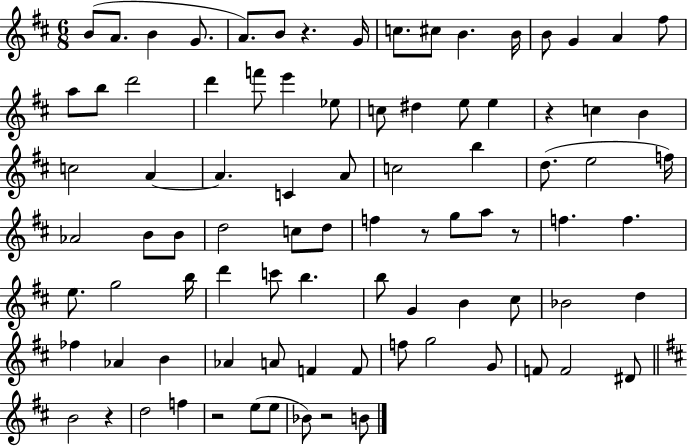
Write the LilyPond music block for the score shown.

{
  \clef treble
  \numericTimeSignature
  \time 6/8
  \key d \major
  b'8( a'8. b'4 g'8. | a'8.) b'8 r4. g'16 | c''8. cis''8 b'4. b'16 | b'8 g'4 a'4 fis''8 | \break a''8 b''8 d'''2 | d'''4 f'''8 e'''4 ees''8 | c''8 dis''4 e''8 e''4 | r4 c''4 b'4 | \break c''2 a'4~ | a'4. c'4 a'8 | c''2 b''4 | d''8.( e''2 f''16) | \break aes'2 b'8 b'8 | d''2 c''8 d''8 | f''4 r8 g''8 a''8 r8 | f''4. f''4. | \break e''8. g''2 b''16 | d'''4 c'''8 b''4. | b''8 g'4 b'4 cis''8 | bes'2 d''4 | \break fes''4 aes'4 b'4 | aes'4 a'8 f'4 f'8 | f''8 g''2 g'8 | f'8 f'2 dis'8 | \break \bar "||" \break \key d \major b'2 r4 | d''2 f''4 | r2 e''8( e''8 | bes'8) r2 b'8 | \break \bar "|."
}